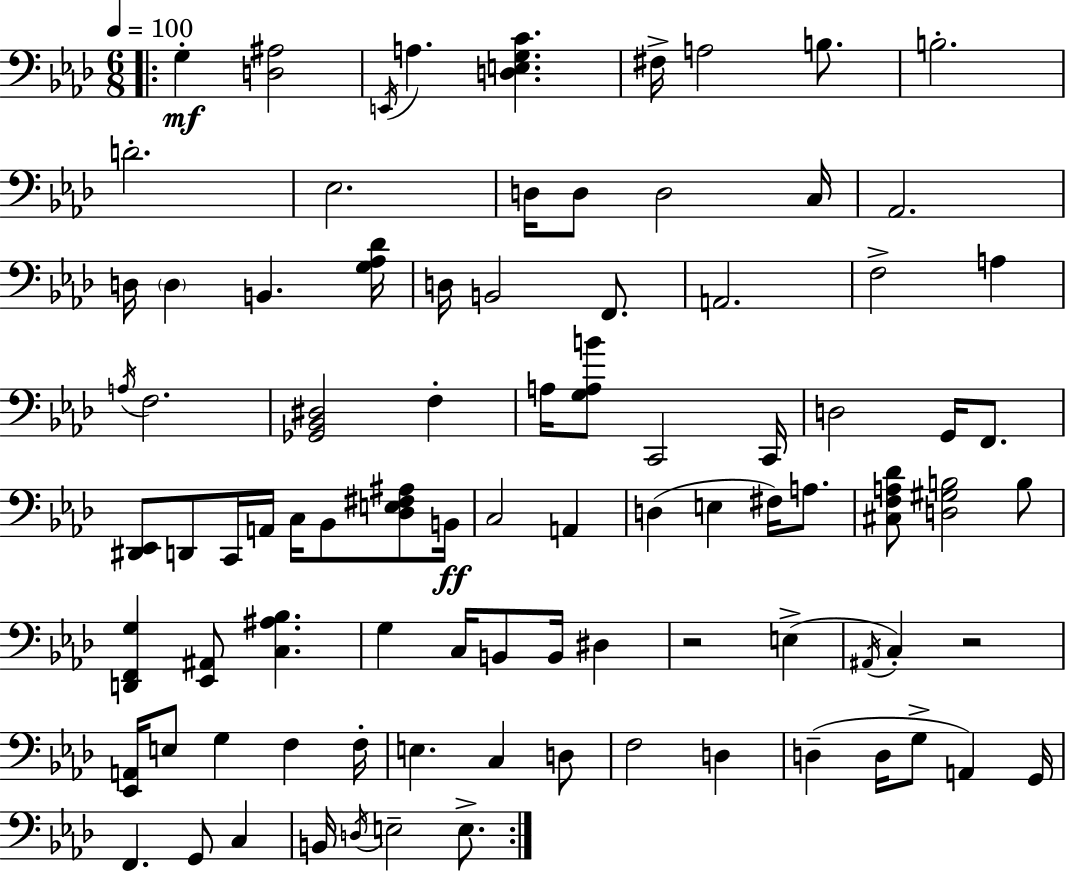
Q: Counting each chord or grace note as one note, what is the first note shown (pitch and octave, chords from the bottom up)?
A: G3